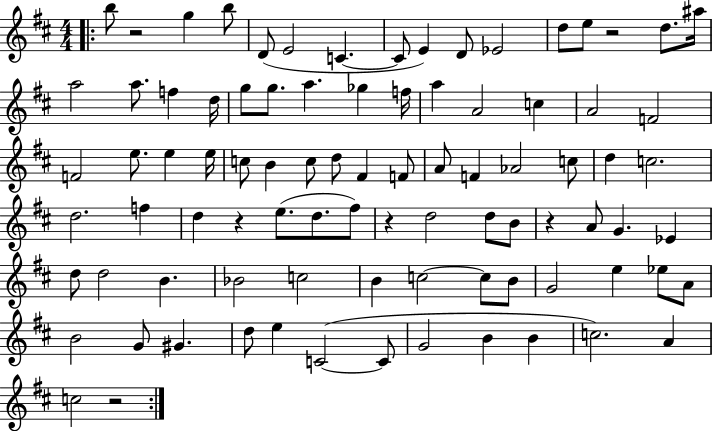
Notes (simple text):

B5/e R/h G5/q B5/e D4/e E4/h C4/q. C4/e E4/q D4/e Eb4/h D5/e E5/e R/h D5/e. A#5/s A5/h A5/e. F5/q D5/s G5/e G5/e. A5/q. Gb5/q F5/s A5/q A4/h C5/q A4/h F4/h F4/h E5/e. E5/q E5/s C5/e B4/q C5/e D5/e F#4/q F4/e A4/e F4/q Ab4/h C5/e D5/q C5/h. D5/h. F5/q D5/q R/q E5/e. D5/e. F#5/e R/q D5/h D5/e B4/e R/q A4/e G4/q. Eb4/q D5/e D5/h B4/q. Bb4/h C5/h B4/q C5/h C5/e B4/e G4/h E5/q Eb5/e A4/e B4/h G4/e G#4/q. D5/e E5/q C4/h C4/e G4/h B4/q B4/q C5/h. A4/q C5/h R/h